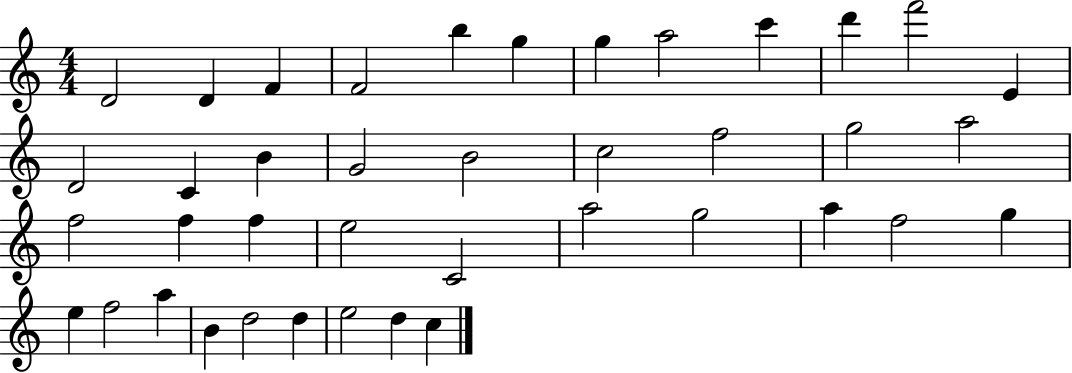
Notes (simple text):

D4/h D4/q F4/q F4/h B5/q G5/q G5/q A5/h C6/q D6/q F6/h E4/q D4/h C4/q B4/q G4/h B4/h C5/h F5/h G5/h A5/h F5/h F5/q F5/q E5/h C4/h A5/h G5/h A5/q F5/h G5/q E5/q F5/h A5/q B4/q D5/h D5/q E5/h D5/q C5/q